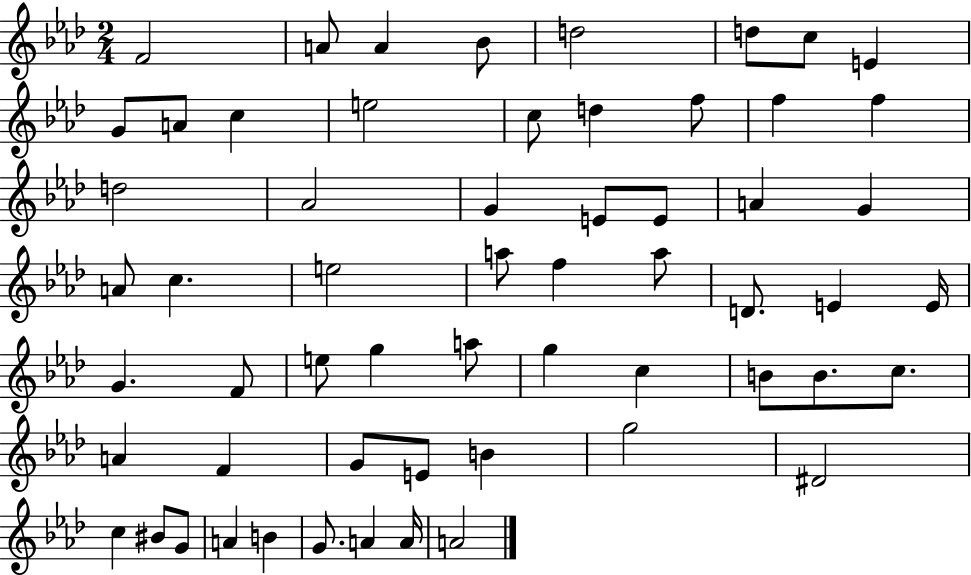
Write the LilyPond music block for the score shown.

{
  \clef treble
  \numericTimeSignature
  \time 2/4
  \key aes \major
  f'2 | a'8 a'4 bes'8 | d''2 | d''8 c''8 e'4 | \break g'8 a'8 c''4 | e''2 | c''8 d''4 f''8 | f''4 f''4 | \break d''2 | aes'2 | g'4 e'8 e'8 | a'4 g'4 | \break a'8 c''4. | e''2 | a''8 f''4 a''8 | d'8. e'4 e'16 | \break g'4. f'8 | e''8 g''4 a''8 | g''4 c''4 | b'8 b'8. c''8. | \break a'4 f'4 | g'8 e'8 b'4 | g''2 | dis'2 | \break c''4 bis'8 g'8 | a'4 b'4 | g'8. a'4 a'16 | a'2 | \break \bar "|."
}